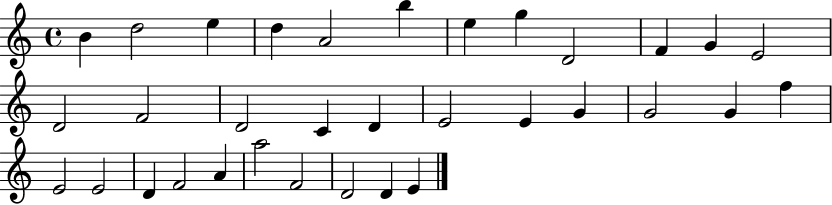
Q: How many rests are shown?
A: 0